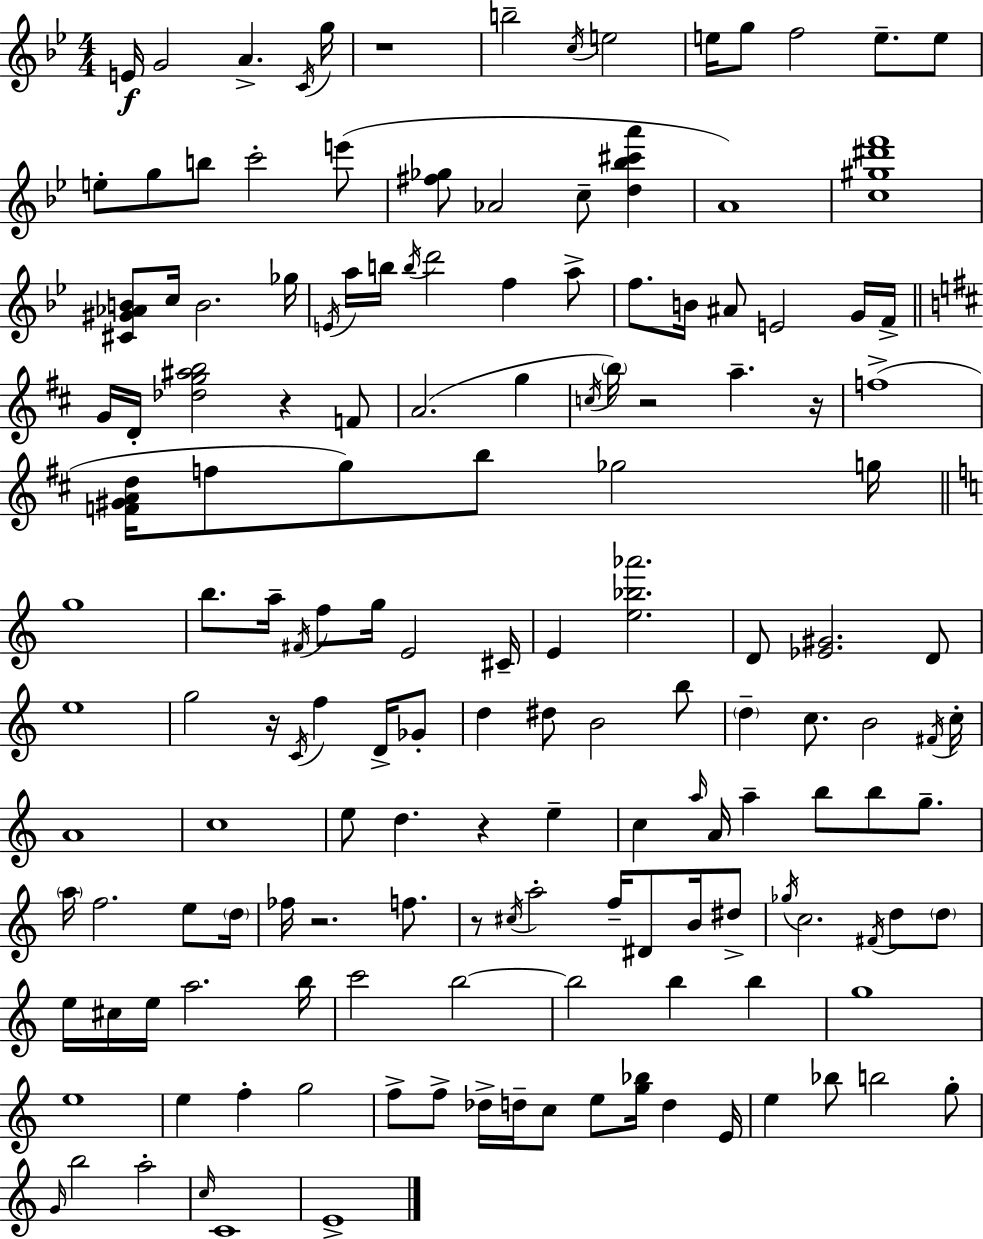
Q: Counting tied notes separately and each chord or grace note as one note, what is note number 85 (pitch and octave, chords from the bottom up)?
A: C5